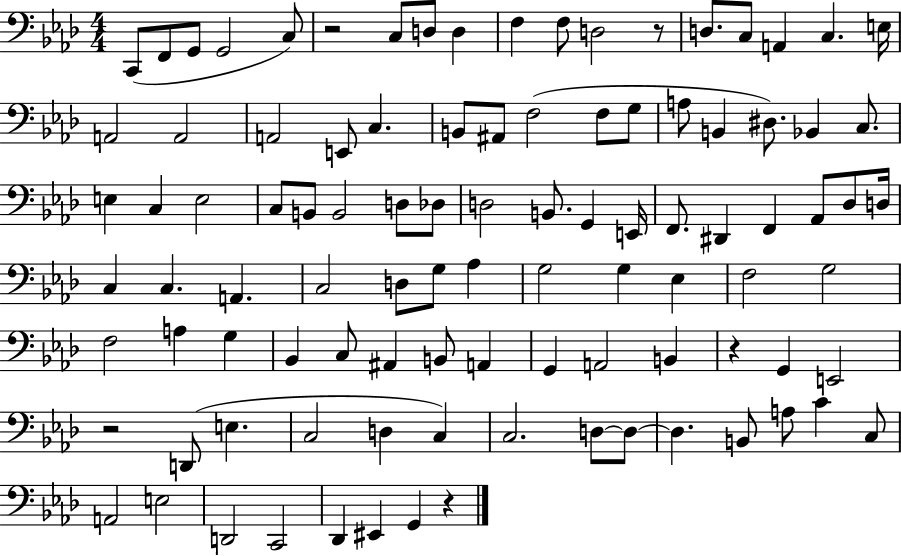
C2/e F2/e G2/e G2/h C3/e R/h C3/e D3/e D3/q F3/q F3/e D3/h R/e D3/e. C3/e A2/q C3/q. E3/s A2/h A2/h A2/h E2/e C3/q. B2/e A#2/e F3/h F3/e G3/e A3/e B2/q D#3/e. Bb2/q C3/e. E3/q C3/q E3/h C3/e B2/e B2/h D3/e Db3/e D3/h B2/e. G2/q E2/s F2/e. D#2/q F2/q Ab2/e Db3/e D3/s C3/q C3/q. A2/q. C3/h D3/e G3/e Ab3/q G3/h G3/q Eb3/q F3/h G3/h F3/h A3/q G3/q Bb2/q C3/e A#2/q B2/e A2/q G2/q A2/h B2/q R/q G2/q E2/h R/h D2/e E3/q. C3/h D3/q C3/q C3/h. D3/e D3/e D3/q. B2/e A3/e C4/q C3/e A2/h E3/h D2/h C2/h Db2/q E#2/q G2/q R/q